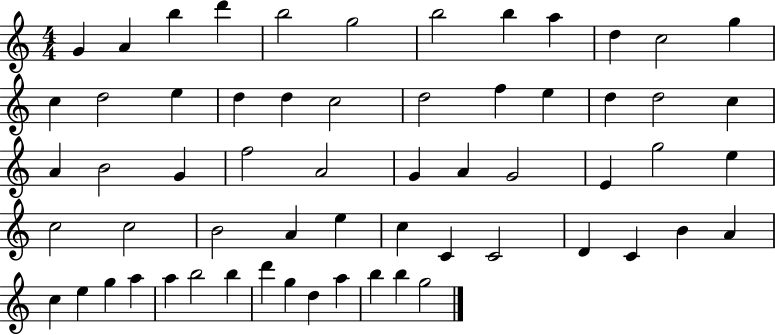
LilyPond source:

{
  \clef treble
  \numericTimeSignature
  \time 4/4
  \key c \major
  g'4 a'4 b''4 d'''4 | b''2 g''2 | b''2 b''4 a''4 | d''4 c''2 g''4 | \break c''4 d''2 e''4 | d''4 d''4 c''2 | d''2 f''4 e''4 | d''4 d''2 c''4 | \break a'4 b'2 g'4 | f''2 a'2 | g'4 a'4 g'2 | e'4 g''2 e''4 | \break c''2 c''2 | b'2 a'4 e''4 | c''4 c'4 c'2 | d'4 c'4 b'4 a'4 | \break c''4 e''4 g''4 a''4 | a''4 b''2 b''4 | d'''4 g''4 d''4 a''4 | b''4 b''4 g''2 | \break \bar "|."
}